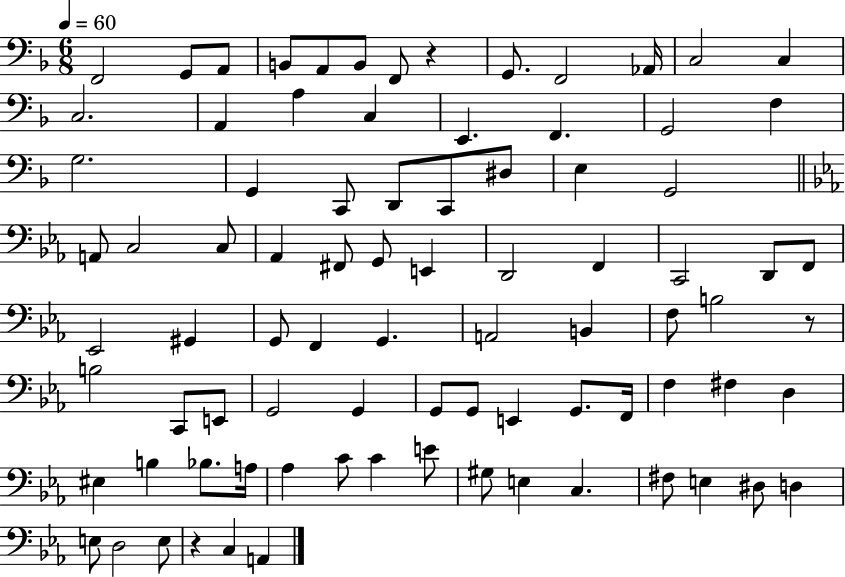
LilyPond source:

{
  \clef bass
  \numericTimeSignature
  \time 6/8
  \key f \major
  \tempo 4 = 60
  f,2 g,8 a,8 | b,8 a,8 b,8 f,8 r4 | g,8. f,2 aes,16 | c2 c4 | \break c2. | a,4 a4 c4 | e,4. f,4. | g,2 f4 | \break g2. | g,4 c,8 d,8 c,8 dis8 | e4 g,2 | \bar "||" \break \key ees \major a,8 c2 c8 | aes,4 fis,8 g,8 e,4 | d,2 f,4 | c,2 d,8 f,8 | \break ees,2 gis,4 | g,8 f,4 g,4. | a,2 b,4 | f8 b2 r8 | \break b2 c,8 e,8 | g,2 g,4 | g,8 g,8 e,4 g,8. f,16 | f4 fis4 d4 | \break eis4 b4 bes8. a16 | aes4 c'8 c'4 e'8 | gis8 e4 c4. | fis8 e4 dis8 d4 | \break e8 d2 e8 | r4 c4 a,4 | \bar "|."
}